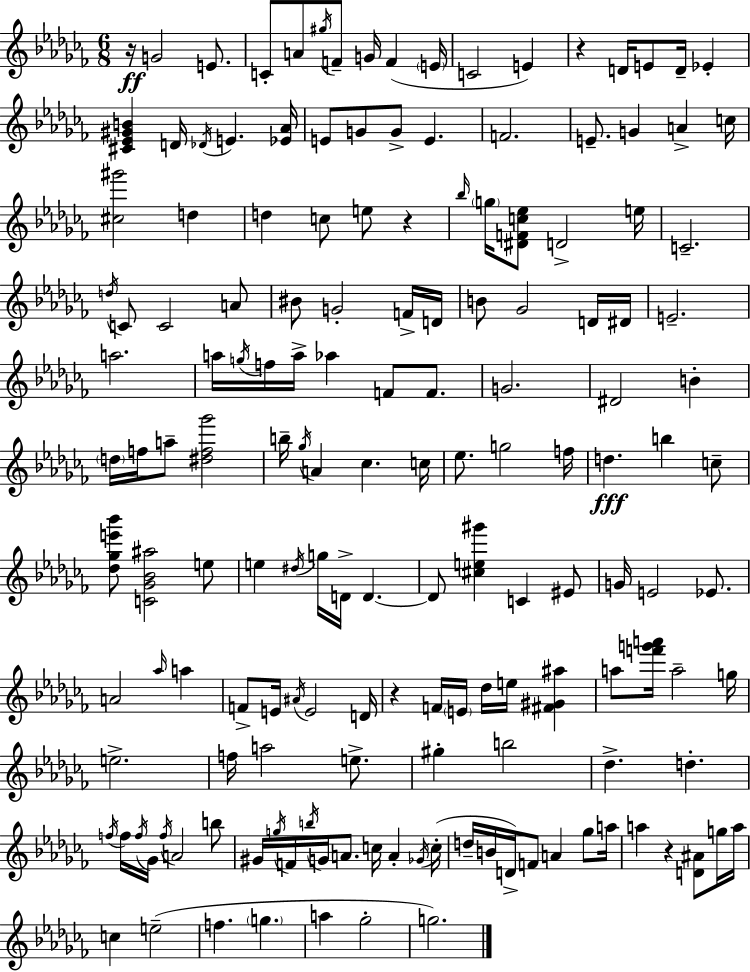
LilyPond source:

{
  \clef treble
  \numericTimeSignature
  \time 6/8
  \key aes \minor
  r16\ff g'2 e'8. | c'8-. a'8 \acciaccatura { gis''16 } f'8-- g'16 f'4( \parenthesize e'16 | c'2 e'4) | r4 d'16 e'8 d'16-- ees'4-. | \break <cis' ees' gis' b'>4 d'16 \acciaccatura { des'16 } e'4. <ees' aes'>16 | e'8 g'8 g'8-> e'4. | f'2. | e'8.-- g'4 a'4-> c''16 | \break <cis'' gis'''>2 d''4 | d''4 c''8 e''8 r4 | \grace { bes''16 } \parenthesize g''16 <dis' f' c'' ees''>8 d'2-> e''16 | c'2.-- | \break \acciaccatura { d''16 } c'8 c'2 a'8 | bis'8 g'2-. f'16-> d'16 | b'8 ges'2 d'16 dis'16 | e'2.-- | \break a''2. | a''16 \acciaccatura { g''16 } f''16 a''16-> aes''4 f'8 f'8. | g'2. | dis'2 b'4-. | \break \parenthesize d''16 f''16 a''8-- <dis'' f'' ges'''>2 | b''16-- \acciaccatura { ges''16 } a'4 ces''4. c''16 | ees''8. g''2 f''16 | d''4.\fff b''4 c''8-- | \break <des'' ges'' e''' bes'''>8 <c' ges' bes' ais''>2 e''8 | e''4 \acciaccatura { dis''16 } g''16 d'16-> d'4.~ | d'8 <cis'' e'' gis'''>4 c'4 eis'8 | g'16 e'2 ees'8. | \break a'2 \grace { aes''16 } a''4 | f'8-> e'16 \acciaccatura { ais'16 } e'2 d'16 | r4 f'16 \parenthesize e'16 des''16 e''16 <fis' gis' ais''>4 | a''8 <f''' g''' a'''>16 a''2-- g''16 | \break e''2.-> | f''16 a''2 e''8.-> | gis''4-. b''2 | des''4.-> d''4.-. | \break \acciaccatura { f''16 } f''16 \acciaccatura { f''16 } ges'16 \acciaccatura { f''16 } a'2 b''8 | gis'16 \acciaccatura { g''16 } f'16 \acciaccatura { b''16 } g'16 a'8. c''16 a'4-. \acciaccatura { ges'16 } c''16-.( | d''16-- b'16 d'16->) f'8 a'4 ges''8 a''16 | a''4 r4 <d' ais'>8 g''16 a''16 | \break c''4 e''2--( | f''4. \parenthesize g''4. | a''4 ges''2-. | g''2.) | \break \bar "|."
}